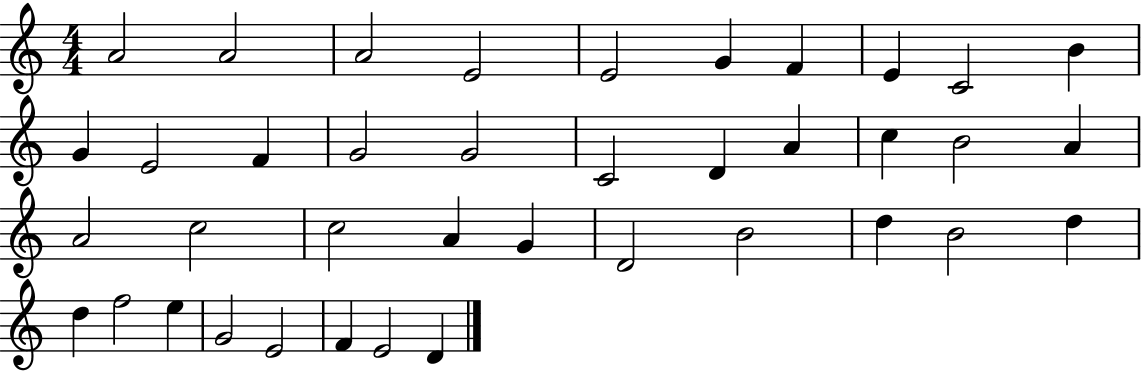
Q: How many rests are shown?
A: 0